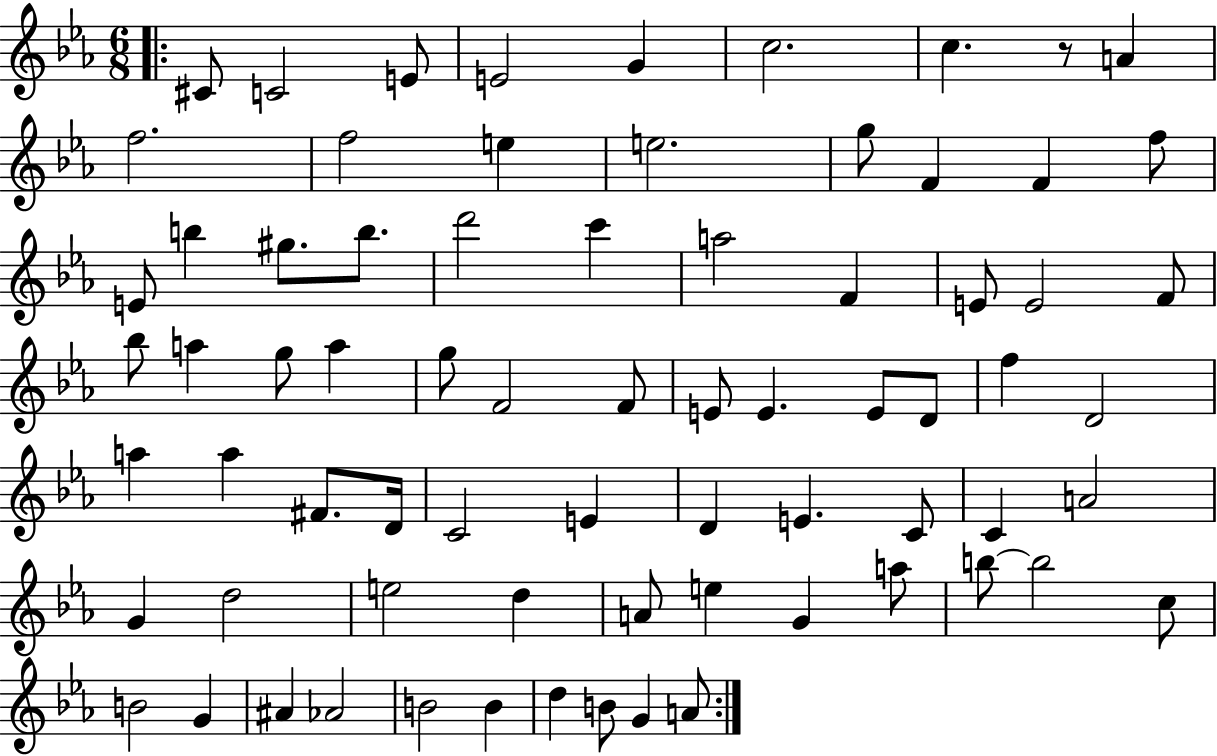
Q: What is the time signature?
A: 6/8